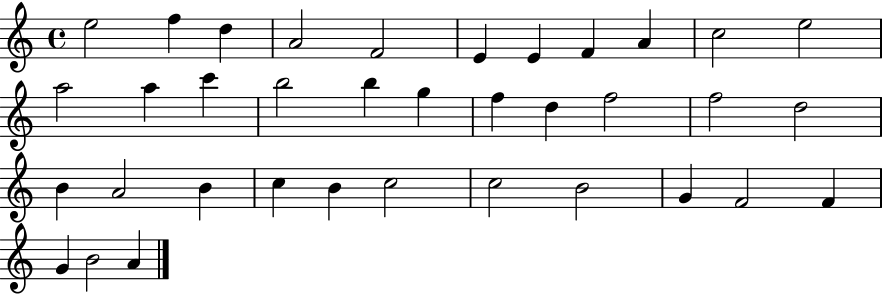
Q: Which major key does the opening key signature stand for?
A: C major